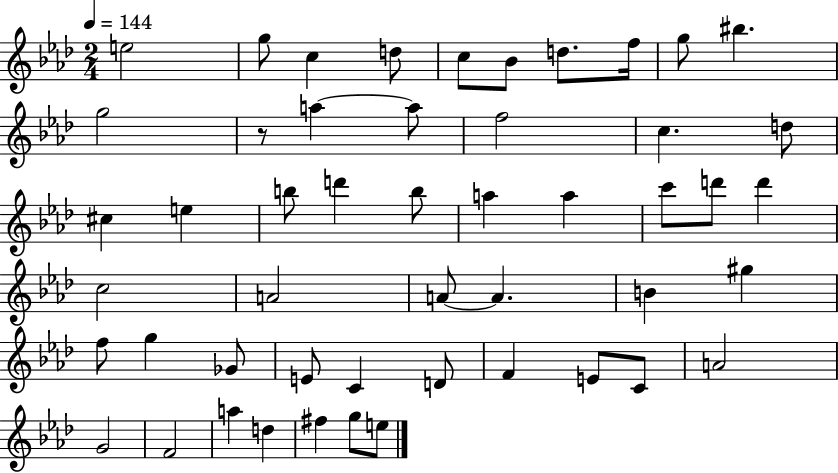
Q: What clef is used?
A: treble